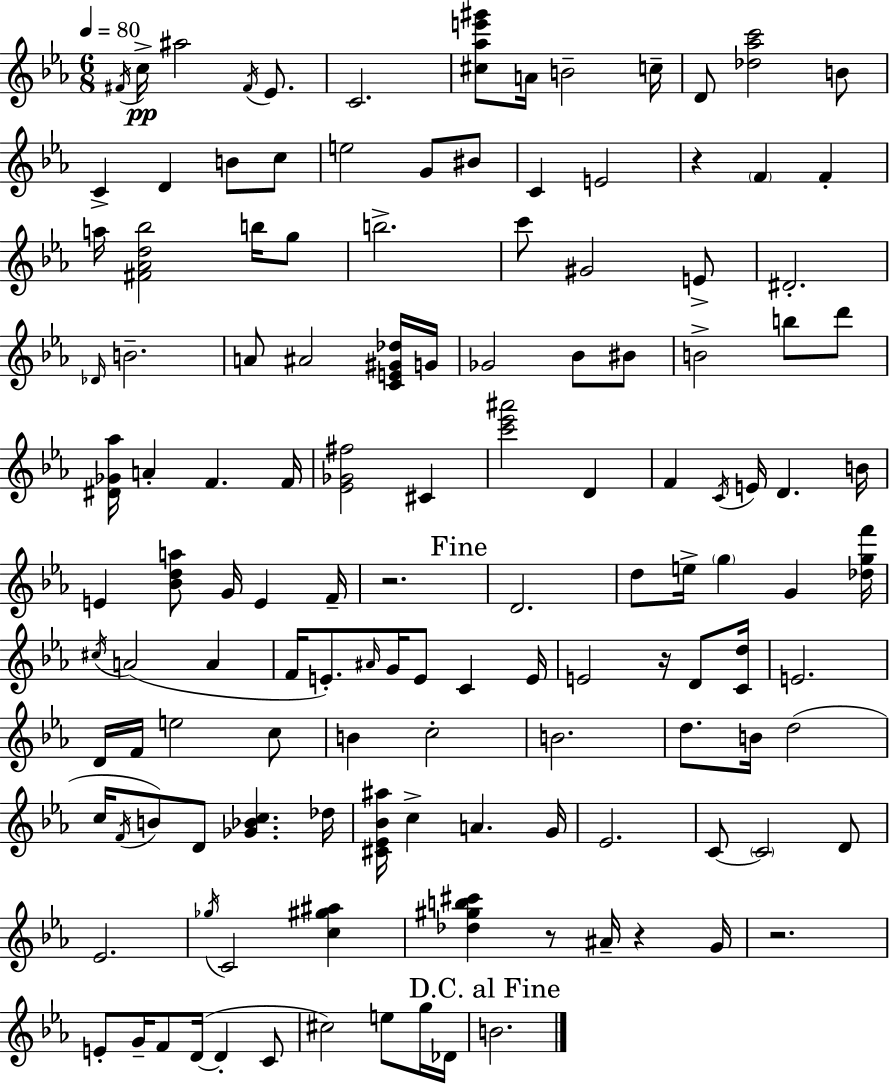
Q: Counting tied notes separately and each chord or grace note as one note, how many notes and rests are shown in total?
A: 131